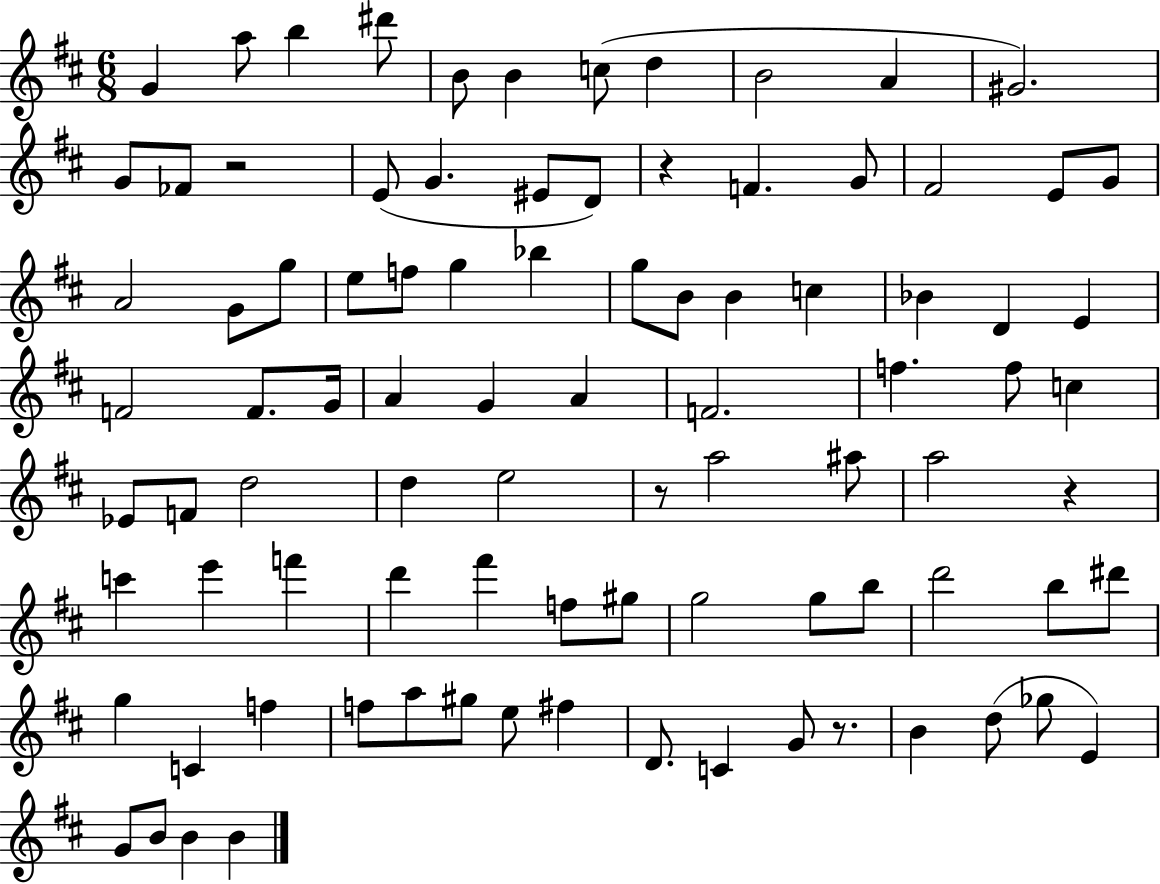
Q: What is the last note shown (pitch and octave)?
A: B4